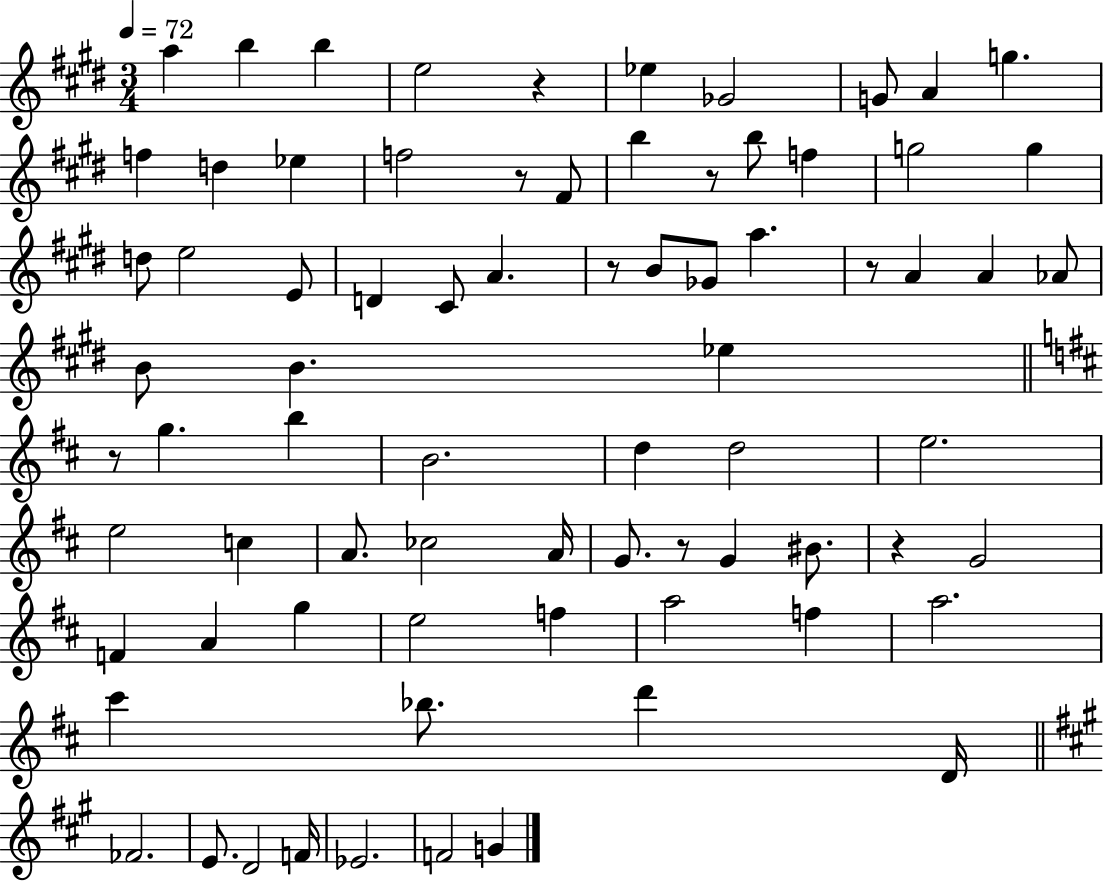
A5/q B5/q B5/q E5/h R/q Eb5/q Gb4/h G4/e A4/q G5/q. F5/q D5/q Eb5/q F5/h R/e F#4/e B5/q R/e B5/e F5/q G5/h G5/q D5/e E5/h E4/e D4/q C#4/e A4/q. R/e B4/e Gb4/e A5/q. R/e A4/q A4/q Ab4/e B4/e B4/q. Eb5/q R/e G5/q. B5/q B4/h. D5/q D5/h E5/h. E5/h C5/q A4/e. Cb5/h A4/s G4/e. R/e G4/q B#4/e. R/q G4/h F4/q A4/q G5/q E5/h F5/q A5/h F5/q A5/h. C#6/q Bb5/e. D6/q D4/s Fb4/h. E4/e. D4/h F4/s Eb4/h. F4/h G4/q